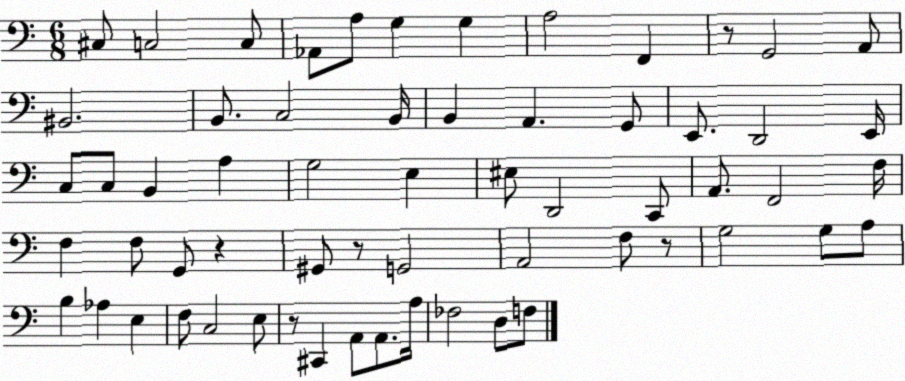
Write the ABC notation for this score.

X:1
T:
M:6/8
L:1/8
K:C clef=bass
^C, =C,4 =C, | _A,, =A, G,2 G,2 | A,4 F,,2 | z G,,4 A,, |
^B,,6 | B,,3/2 C,4 B,,/2 | B,,2 A,,3 G,, | E,,3/2 D,,4 E,,/2 |
C, C, B,,2 A,2 | G,4 E,2 | ^E, D,,4 C,, | A,,3/2 F,,4 F,/2 |
F,2 F, G,, z2 | ^G,, z =G,,4 | A,,4 F, z | G,4 G, A, |
B,2 _A,2 E,2 | F, C,4 E, | z ^C,,2 A,, A,,3/2 A,/2 | _F,4 D, =F, |]